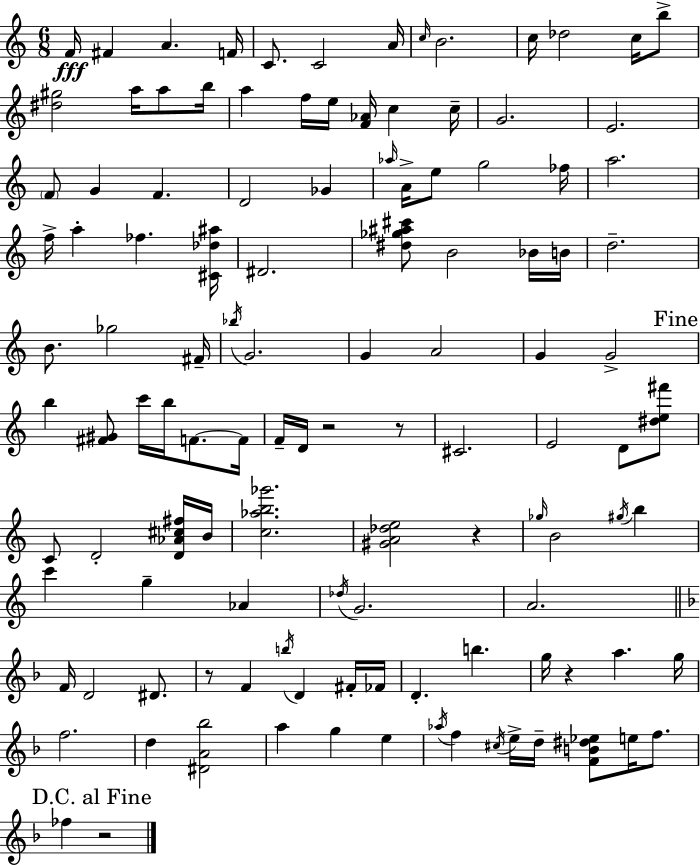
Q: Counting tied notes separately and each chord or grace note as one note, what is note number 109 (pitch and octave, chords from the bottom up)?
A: E5